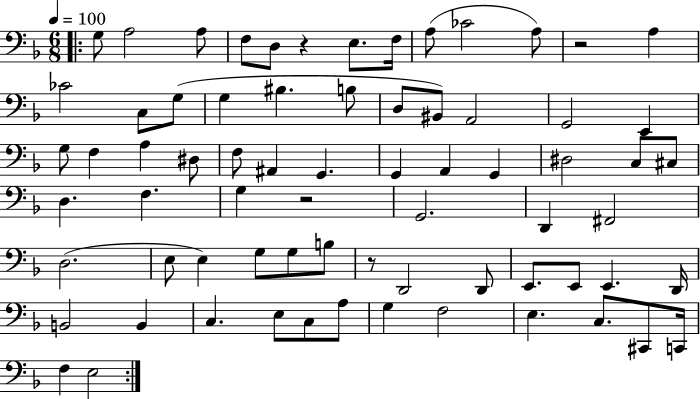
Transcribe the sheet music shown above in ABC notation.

X:1
T:
M:6/8
L:1/8
Q:1/4=100
K:F clef=bass
|: G, A,4 A, | F, D, z2 E,3/2 F,/2 | (A, _C4 A,) | z4 A,2 |
_C4 =C, (G, | G,2 ^B,3 =B, | D, ^B,,) A,,4 | G,,4 E,,2 |
G, F,2 A,2 ^D, | F, ^A,,2 G,,3 | G,,2 A,,2 G,,2 | ^D,4 C, ^C, |
D,3 F,3 | G,2 z4 | G,,6 | D,,2 ^F,,4 |
(D,6 | E, E,2) G, G, =B, | z D,,4 D,, | E,,3/2 E,, E,,3 D,,/2 |
=B,,4 =B,,2 | C,3 E, C, A, | G,2 F,4 | E,3 C,3/2 ^C,, =C,,/2 |
F,2 E,4 :|